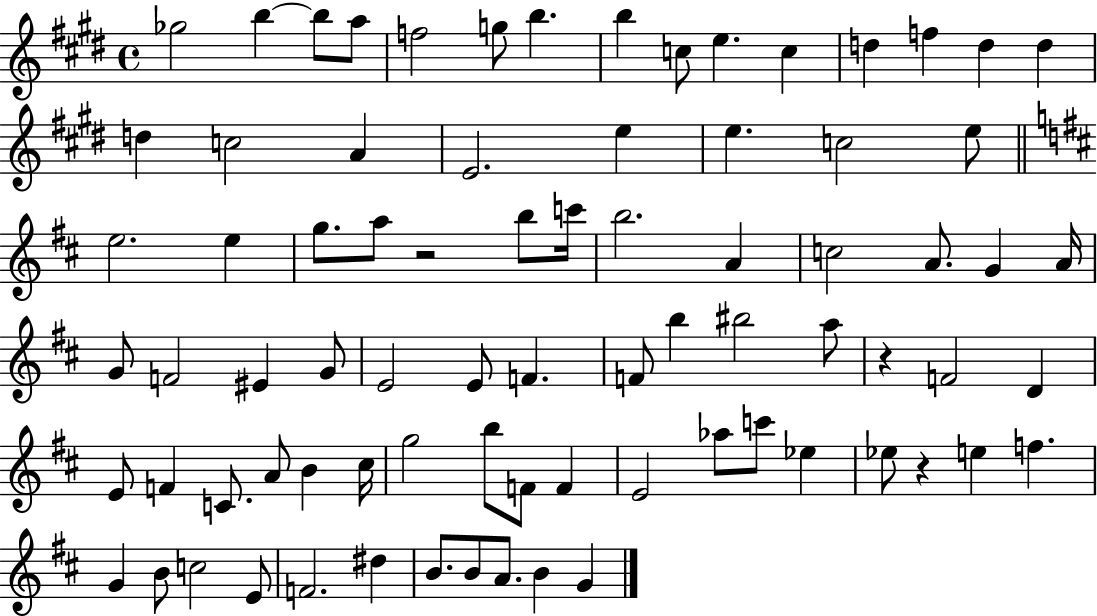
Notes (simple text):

Gb5/h B5/q B5/e A5/e F5/h G5/e B5/q. B5/q C5/e E5/q. C5/q D5/q F5/q D5/q D5/q D5/q C5/h A4/q E4/h. E5/q E5/q. C5/h E5/e E5/h. E5/q G5/e. A5/e R/h B5/e C6/s B5/h. A4/q C5/h A4/e. G4/q A4/s G4/e F4/h E#4/q G4/e E4/h E4/e F4/q. F4/e B5/q B#5/h A5/e R/q F4/h D4/q E4/e F4/q C4/e. A4/e B4/q C#5/s G5/h B5/e F4/e F4/q E4/h Ab5/e C6/e Eb5/q Eb5/e R/q E5/q F5/q. G4/q B4/e C5/h E4/e F4/h. D#5/q B4/e. B4/e A4/e. B4/q G4/q